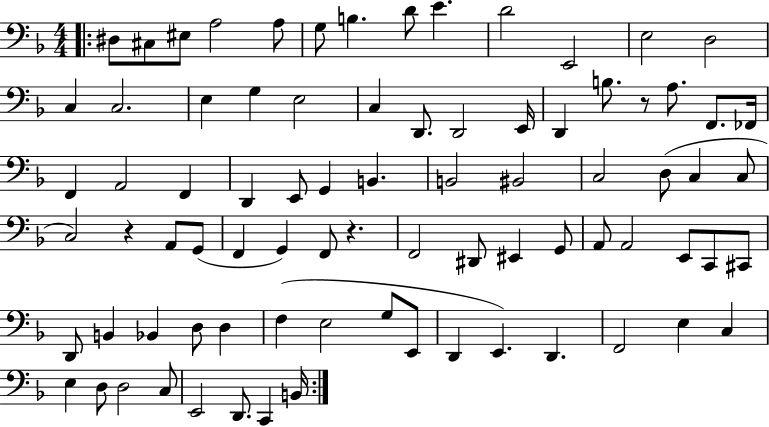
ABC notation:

X:1
T:
M:4/4
L:1/8
K:F clef=bass
|: ^D, ^C, ^E, A,4 A, | G, =B,3 D E3 | D4 E,,4 | E,4 D,4 |
C,2 C,6 | E,2 G,2 E,4 | C,2 D,,3/2 D,,4 E,,/2 | D,,2 =B,3/2 z A,3/2 F,,3/2 _F,,/2 |
F,,2 A,,4 F,,2 | D,,2 E,, G,,2 =B,,3 | =B,,4 ^B,,4 | C,4 (D, C,2 C, |
C,4) z2 A,, (G,, | F,,2 G,,2) F,, z3 | F,,4 ^D,, ^E,,2 G,, | A,, A,,4 E,, C,, ^C,, |
D,, =B,,2 _B,,2 D, D,2 | (F,2 E,4 G, E,, | D,,2 E,,3) D,,3 | F,,4 E,2 C,2 |
E,2 D, D,4 C, | E,,4 D,,3/2 C,,2 =B,,/2 :|